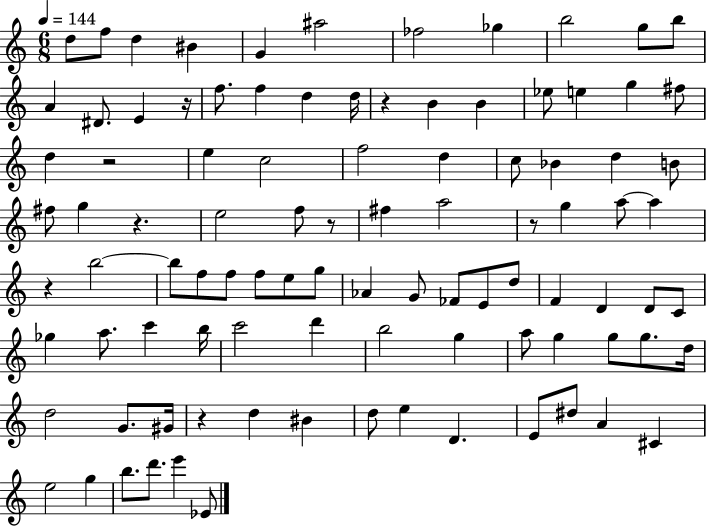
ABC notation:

X:1
T:
M:6/8
L:1/8
Q:1/4=144
K:C
d f d2 ^B2 | G2 ^a4 | _f4 _g2 | b4 g b |
A2 ^D3/2 E2 z/2 | f3/2 f2 d2 d/2 | z2 B2 B2 | _e =e2 g2 ^f |
d2 z4 | e2 c4 | f4 d2 | c _B2 d2 =B |
^f g2 z3 | e4 f z | ^f2 a4 | z g2 a- a2 |
z2 b4- | b f f f e g | _A2 G _F E d | F2 D2 D C |
_g2 a3/2 c'2 b/2 | c'4 d'2 | b4 g2 | a g2 g g3/2 d/2 |
d4 G3/2 ^G/2 | z2 d2 ^B2 | d e2 D3 | E ^d A2 ^C2 |
e4 g2 | b3/2 d'3/2 e'2 _E |]